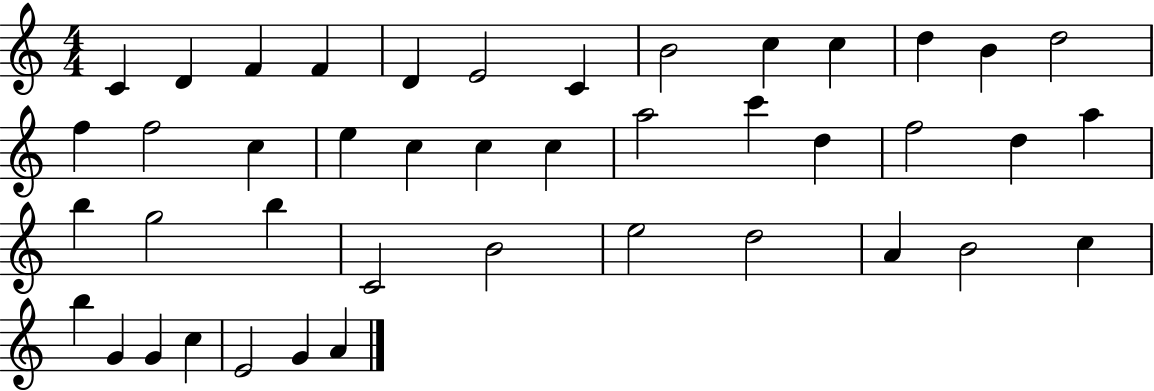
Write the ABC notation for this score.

X:1
T:
M:4/4
L:1/8
K:C
C2 D2 F2 F2 | D2 E4 C2 | B4 c2 c2 | d2 B2 d4 |
f2 f4 c2 | e2 c2 c2 c2 | a4 c'2 d2 | f4 d2 a2 |
b2 g4 b2 | C4 B4 | e4 d4 | A2 B4 c2 |
b2 G2 G2 c2 | E4 G2 A2 |]